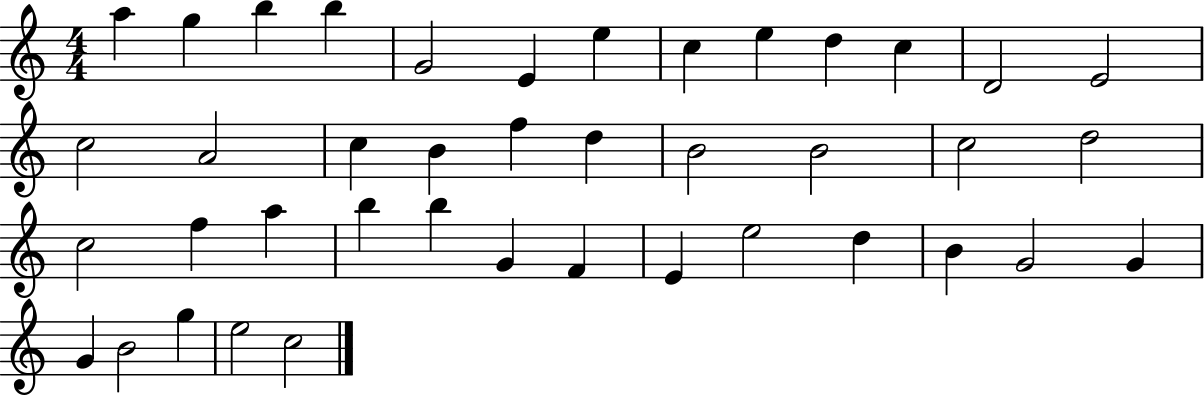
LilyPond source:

{
  \clef treble
  \numericTimeSignature
  \time 4/4
  \key c \major
  a''4 g''4 b''4 b''4 | g'2 e'4 e''4 | c''4 e''4 d''4 c''4 | d'2 e'2 | \break c''2 a'2 | c''4 b'4 f''4 d''4 | b'2 b'2 | c''2 d''2 | \break c''2 f''4 a''4 | b''4 b''4 g'4 f'4 | e'4 e''2 d''4 | b'4 g'2 g'4 | \break g'4 b'2 g''4 | e''2 c''2 | \bar "|."
}